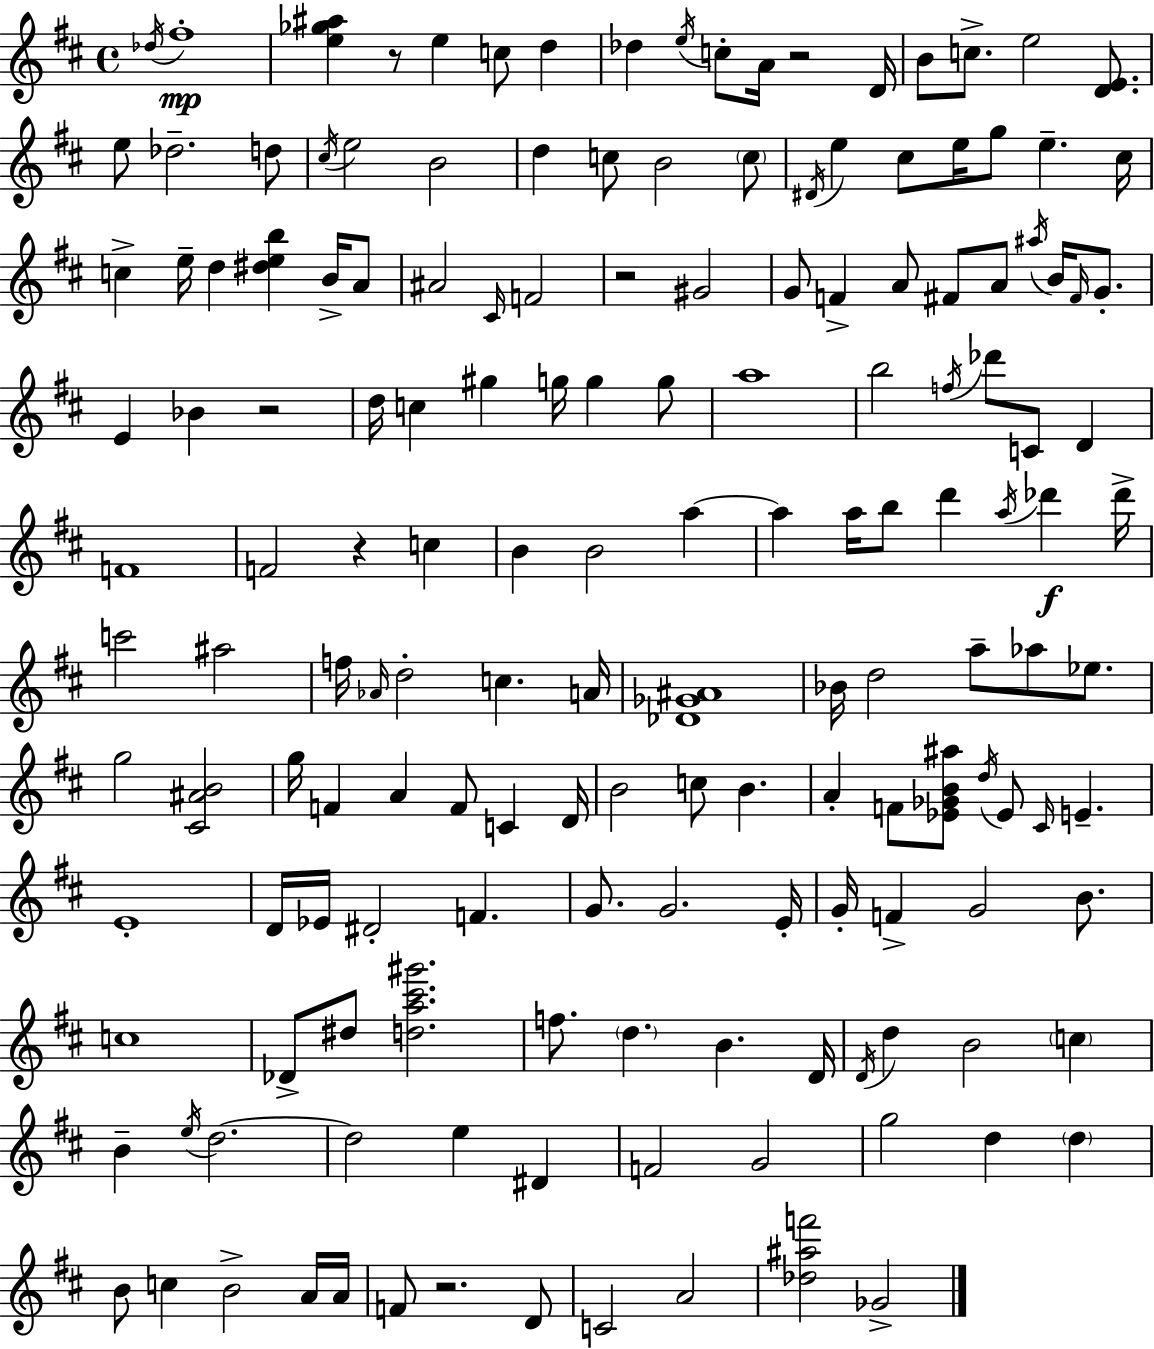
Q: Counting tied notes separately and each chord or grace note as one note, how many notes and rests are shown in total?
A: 161